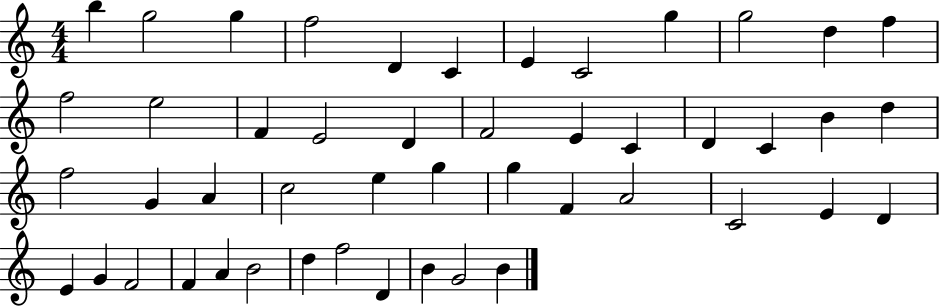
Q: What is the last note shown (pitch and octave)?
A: B4